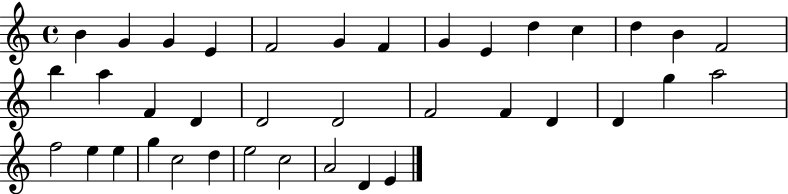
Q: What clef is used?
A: treble